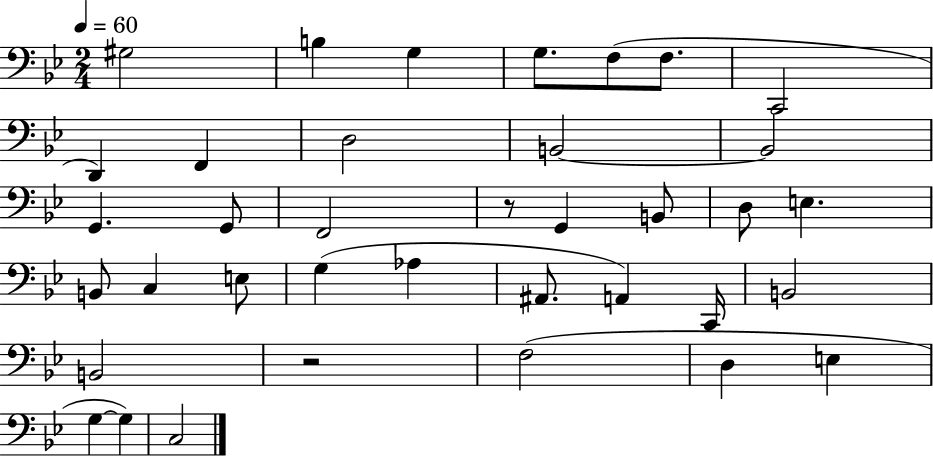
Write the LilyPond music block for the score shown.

{
  \clef bass
  \numericTimeSignature
  \time 2/4
  \key bes \major
  \tempo 4 = 60
  gis2 | b4 g4 | g8. f8( f8. | c,2 | \break d,4) f,4 | d2 | b,2~ | b,2 | \break g,4. g,8 | f,2 | r8 g,4 b,8 | d8 e4. | \break b,8 c4 e8 | g4( aes4 | ais,8. a,4) c,16 | b,2 | \break b,2 | r2 | f2( | d4 e4 | \break g4~ g4) | c2 | \bar "|."
}